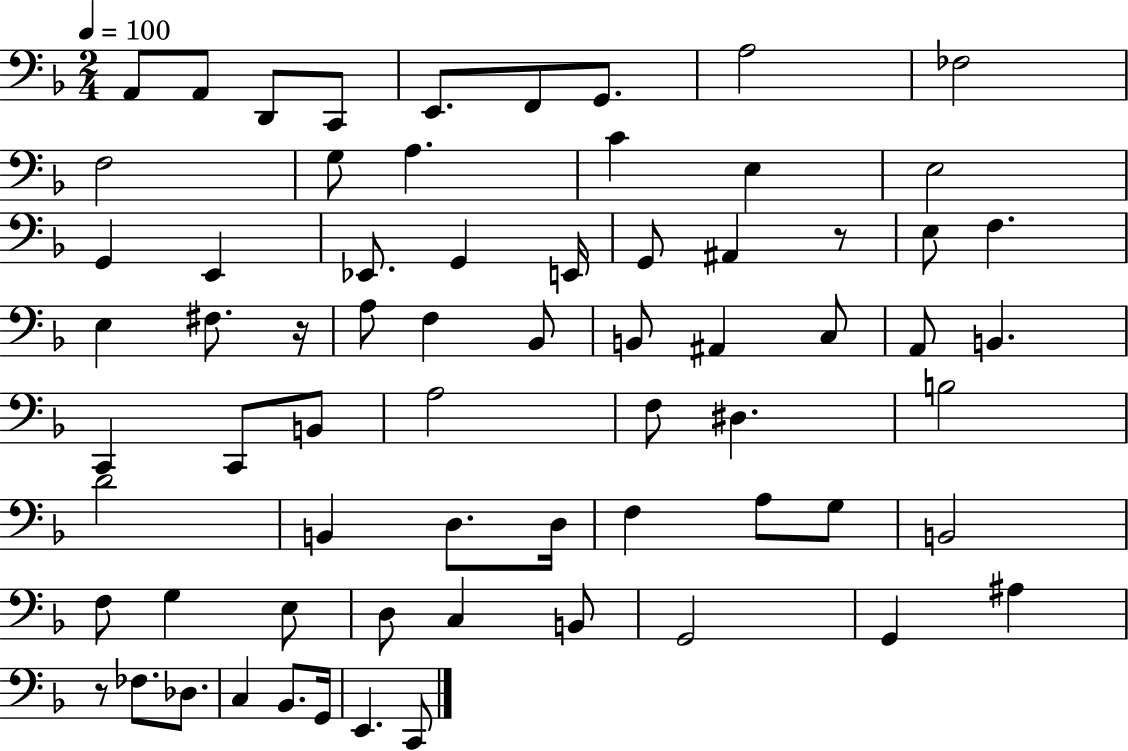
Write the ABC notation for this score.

X:1
T:
M:2/4
L:1/8
Q:1/4=100
K:F clef=bass
A,, A,, D,, C,, | E,,3/2 F,, G,,3/2 | A,4 | _F,4 |
F,4 | G, A,3 | C2 E,2 | E,4 |
G,,2 E,,2 | _E,,3/2 G,,2 =E,,/2 | G,, ^A,,2 z | E, F,3 |
E,2 ^F,3/2 z/2 | A, F,2 B,, | =B,, ^A,,2 C, | A,, =B,,3 |
C,,2 C,, =B,, | A,4 | F, ^D,3 | =B,4 |
D4 | =B,,2 D,3/2 D,/2 | F,2 A, G, | =B,,4 |
F, G,2 E, | D, C,2 =B,, | G,,4 | G,,2 ^A,2 |
z _F,3/2 _D,3/2 | C,2 B,,3/2 G,,/2 | E,,3 C,, |]